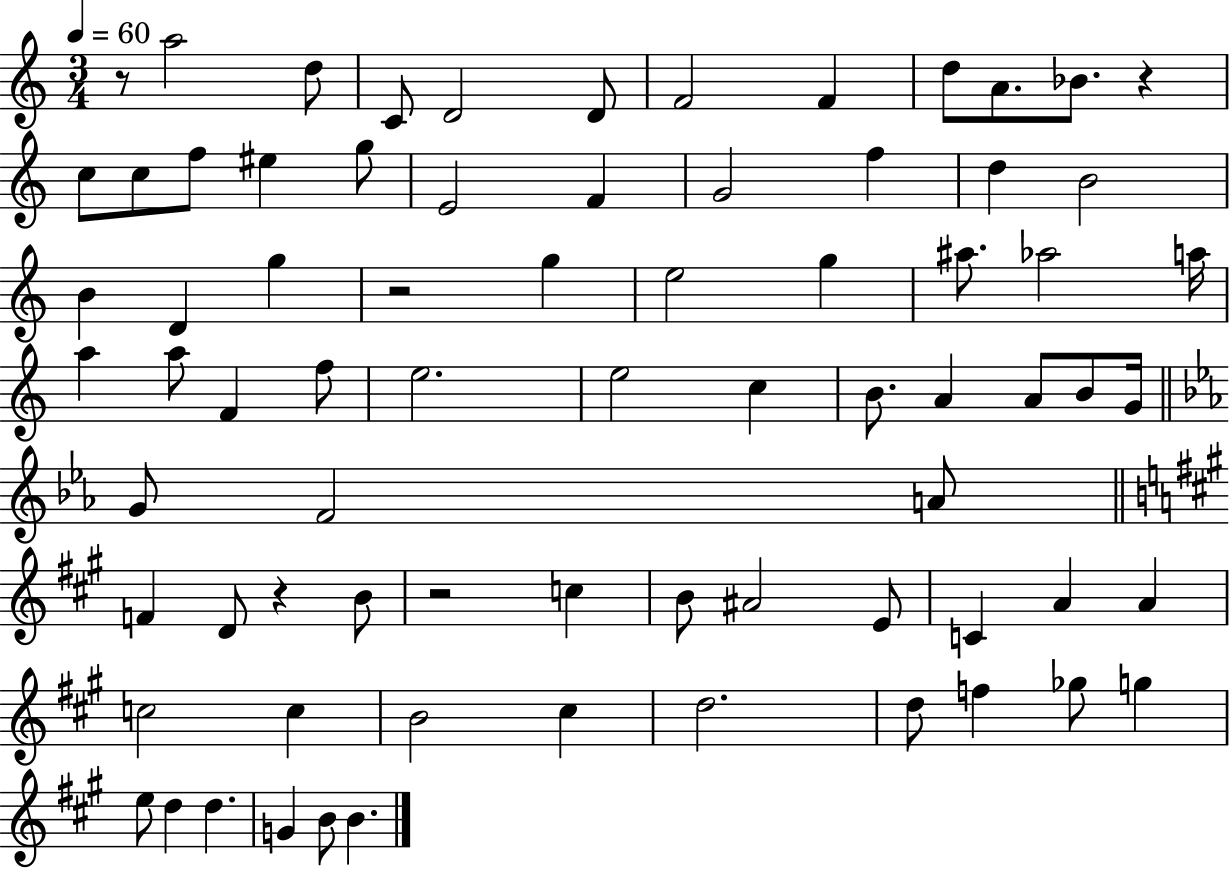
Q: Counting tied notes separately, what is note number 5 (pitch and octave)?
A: D4